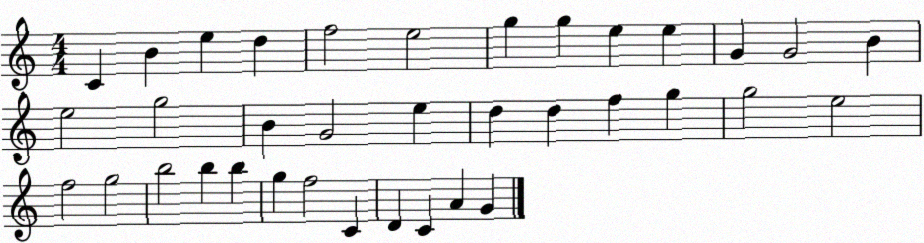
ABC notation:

X:1
T:
M:4/4
L:1/8
K:C
C2 B2 e2 d2 | f4 e4 | g2 g2 e2 e2 | G2 G4 B2 |
e4 g4 | B2 G4 e2 | d2 d2 f2 g2 | g4 e4 |
f4 g4 | b4 b2 b2 | g2 f4 C2 | D2 C2 A2 G2 |]